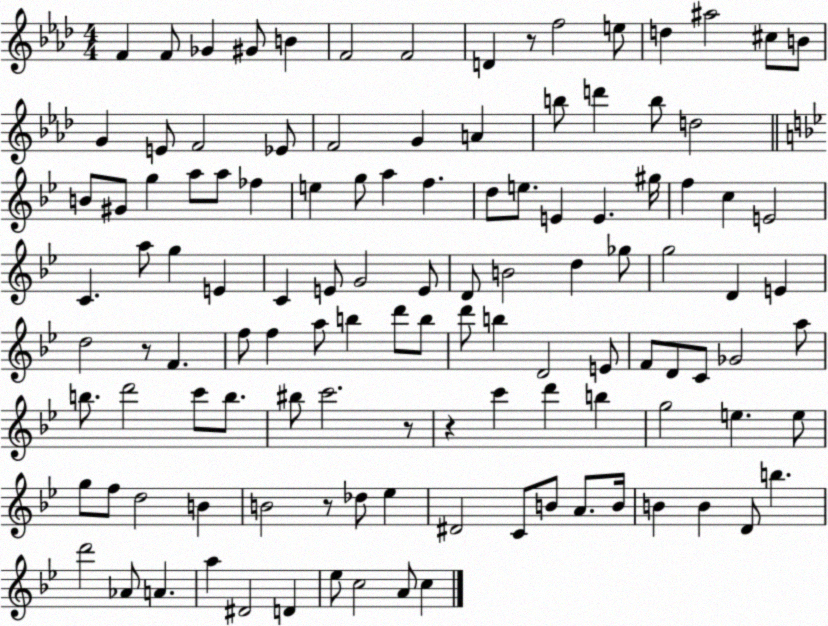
X:1
T:
M:4/4
L:1/8
K:Ab
F2 F _G2 ^G =B2 | F4 F4 | =D2 z f4 =e | =d2 ^a4 ^c =B |
G2 =E F4 _E | F4 G2 =A2 | =b =d'2 =b =d4 ||
K:Bb
=B ^G =g2 a a _f2 | =e2 g a2 f3 | d =e3/2 =E2 =E3 ^g/2 | f2 c2 =E4 |
C3 a g2 =E2 | C2 =E G4 =E | D =B4 d2 _g | g4 D2 =E2 |
d4 z F3 | f f2 a =b2 d' =b | d' =b2 D4 =E | F D C _G4 a |
=b3/2 d'4 c' =b3/2 | ^b c'6 z | z2 c'2 d'2 =b2 | g4 =e3 =e |
g f d4 =B2 | =B4 z _d e2 | ^D4 C =B A3/2 =B/2 | =B2 =B2 D =b3 |
d'4 _A =A3 | a2 ^D4 =D2 | e c4 A c2 |]